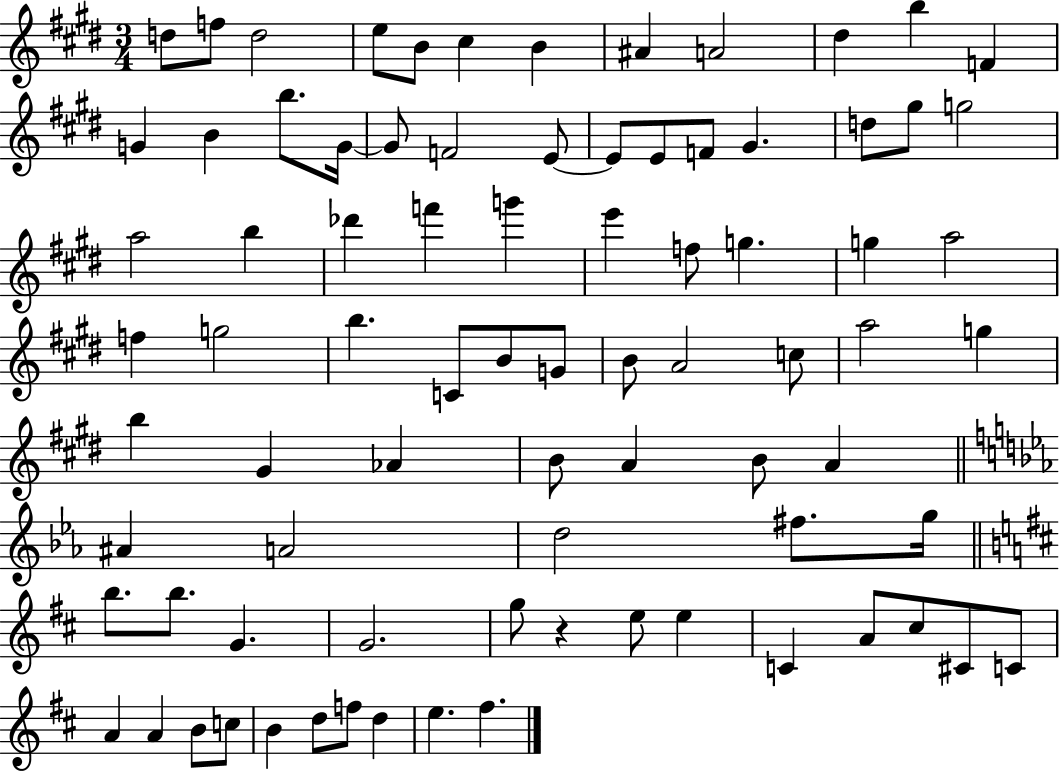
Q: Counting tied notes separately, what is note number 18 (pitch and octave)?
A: F4